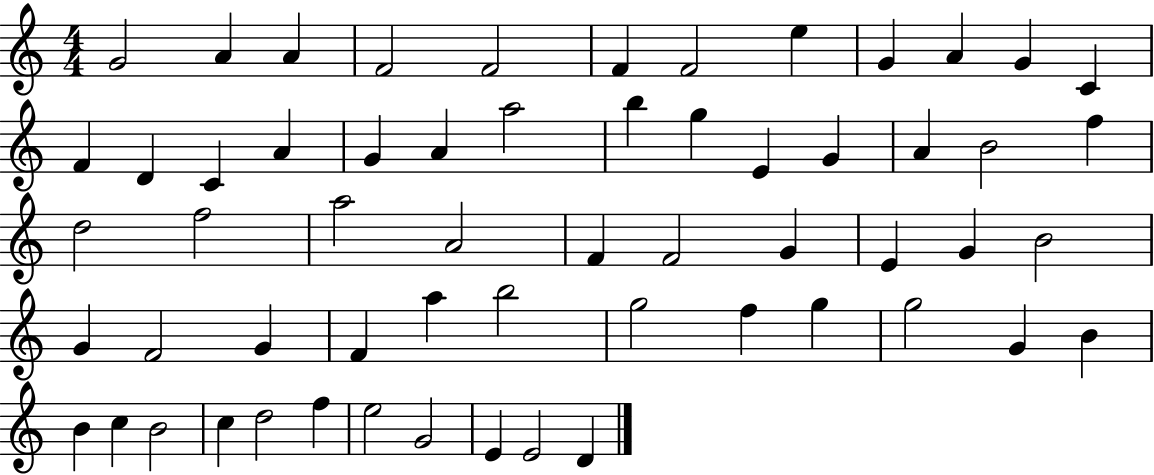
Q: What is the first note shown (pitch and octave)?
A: G4